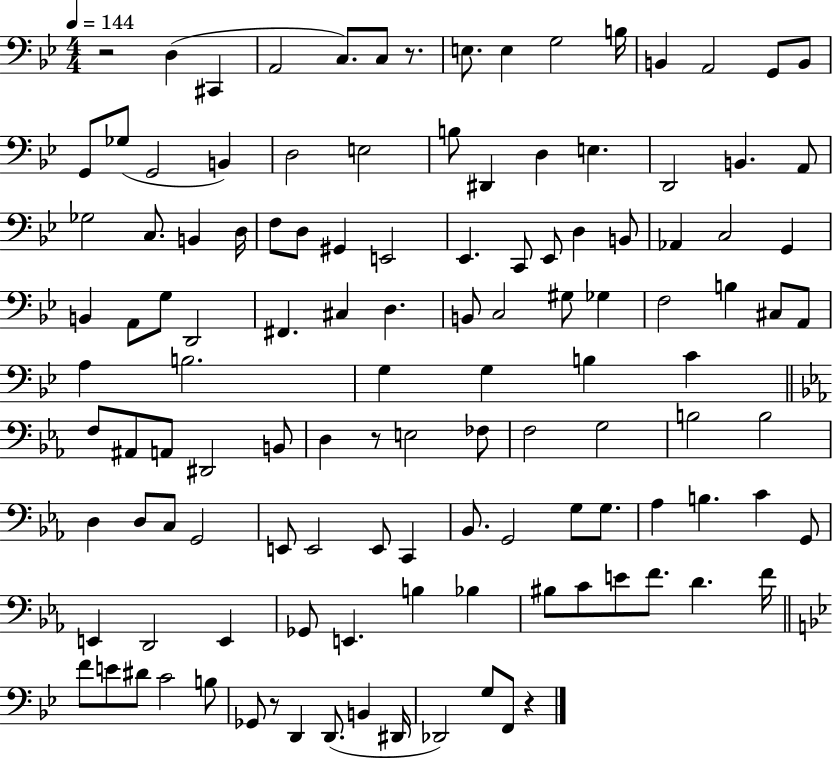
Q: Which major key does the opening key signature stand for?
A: Bb major